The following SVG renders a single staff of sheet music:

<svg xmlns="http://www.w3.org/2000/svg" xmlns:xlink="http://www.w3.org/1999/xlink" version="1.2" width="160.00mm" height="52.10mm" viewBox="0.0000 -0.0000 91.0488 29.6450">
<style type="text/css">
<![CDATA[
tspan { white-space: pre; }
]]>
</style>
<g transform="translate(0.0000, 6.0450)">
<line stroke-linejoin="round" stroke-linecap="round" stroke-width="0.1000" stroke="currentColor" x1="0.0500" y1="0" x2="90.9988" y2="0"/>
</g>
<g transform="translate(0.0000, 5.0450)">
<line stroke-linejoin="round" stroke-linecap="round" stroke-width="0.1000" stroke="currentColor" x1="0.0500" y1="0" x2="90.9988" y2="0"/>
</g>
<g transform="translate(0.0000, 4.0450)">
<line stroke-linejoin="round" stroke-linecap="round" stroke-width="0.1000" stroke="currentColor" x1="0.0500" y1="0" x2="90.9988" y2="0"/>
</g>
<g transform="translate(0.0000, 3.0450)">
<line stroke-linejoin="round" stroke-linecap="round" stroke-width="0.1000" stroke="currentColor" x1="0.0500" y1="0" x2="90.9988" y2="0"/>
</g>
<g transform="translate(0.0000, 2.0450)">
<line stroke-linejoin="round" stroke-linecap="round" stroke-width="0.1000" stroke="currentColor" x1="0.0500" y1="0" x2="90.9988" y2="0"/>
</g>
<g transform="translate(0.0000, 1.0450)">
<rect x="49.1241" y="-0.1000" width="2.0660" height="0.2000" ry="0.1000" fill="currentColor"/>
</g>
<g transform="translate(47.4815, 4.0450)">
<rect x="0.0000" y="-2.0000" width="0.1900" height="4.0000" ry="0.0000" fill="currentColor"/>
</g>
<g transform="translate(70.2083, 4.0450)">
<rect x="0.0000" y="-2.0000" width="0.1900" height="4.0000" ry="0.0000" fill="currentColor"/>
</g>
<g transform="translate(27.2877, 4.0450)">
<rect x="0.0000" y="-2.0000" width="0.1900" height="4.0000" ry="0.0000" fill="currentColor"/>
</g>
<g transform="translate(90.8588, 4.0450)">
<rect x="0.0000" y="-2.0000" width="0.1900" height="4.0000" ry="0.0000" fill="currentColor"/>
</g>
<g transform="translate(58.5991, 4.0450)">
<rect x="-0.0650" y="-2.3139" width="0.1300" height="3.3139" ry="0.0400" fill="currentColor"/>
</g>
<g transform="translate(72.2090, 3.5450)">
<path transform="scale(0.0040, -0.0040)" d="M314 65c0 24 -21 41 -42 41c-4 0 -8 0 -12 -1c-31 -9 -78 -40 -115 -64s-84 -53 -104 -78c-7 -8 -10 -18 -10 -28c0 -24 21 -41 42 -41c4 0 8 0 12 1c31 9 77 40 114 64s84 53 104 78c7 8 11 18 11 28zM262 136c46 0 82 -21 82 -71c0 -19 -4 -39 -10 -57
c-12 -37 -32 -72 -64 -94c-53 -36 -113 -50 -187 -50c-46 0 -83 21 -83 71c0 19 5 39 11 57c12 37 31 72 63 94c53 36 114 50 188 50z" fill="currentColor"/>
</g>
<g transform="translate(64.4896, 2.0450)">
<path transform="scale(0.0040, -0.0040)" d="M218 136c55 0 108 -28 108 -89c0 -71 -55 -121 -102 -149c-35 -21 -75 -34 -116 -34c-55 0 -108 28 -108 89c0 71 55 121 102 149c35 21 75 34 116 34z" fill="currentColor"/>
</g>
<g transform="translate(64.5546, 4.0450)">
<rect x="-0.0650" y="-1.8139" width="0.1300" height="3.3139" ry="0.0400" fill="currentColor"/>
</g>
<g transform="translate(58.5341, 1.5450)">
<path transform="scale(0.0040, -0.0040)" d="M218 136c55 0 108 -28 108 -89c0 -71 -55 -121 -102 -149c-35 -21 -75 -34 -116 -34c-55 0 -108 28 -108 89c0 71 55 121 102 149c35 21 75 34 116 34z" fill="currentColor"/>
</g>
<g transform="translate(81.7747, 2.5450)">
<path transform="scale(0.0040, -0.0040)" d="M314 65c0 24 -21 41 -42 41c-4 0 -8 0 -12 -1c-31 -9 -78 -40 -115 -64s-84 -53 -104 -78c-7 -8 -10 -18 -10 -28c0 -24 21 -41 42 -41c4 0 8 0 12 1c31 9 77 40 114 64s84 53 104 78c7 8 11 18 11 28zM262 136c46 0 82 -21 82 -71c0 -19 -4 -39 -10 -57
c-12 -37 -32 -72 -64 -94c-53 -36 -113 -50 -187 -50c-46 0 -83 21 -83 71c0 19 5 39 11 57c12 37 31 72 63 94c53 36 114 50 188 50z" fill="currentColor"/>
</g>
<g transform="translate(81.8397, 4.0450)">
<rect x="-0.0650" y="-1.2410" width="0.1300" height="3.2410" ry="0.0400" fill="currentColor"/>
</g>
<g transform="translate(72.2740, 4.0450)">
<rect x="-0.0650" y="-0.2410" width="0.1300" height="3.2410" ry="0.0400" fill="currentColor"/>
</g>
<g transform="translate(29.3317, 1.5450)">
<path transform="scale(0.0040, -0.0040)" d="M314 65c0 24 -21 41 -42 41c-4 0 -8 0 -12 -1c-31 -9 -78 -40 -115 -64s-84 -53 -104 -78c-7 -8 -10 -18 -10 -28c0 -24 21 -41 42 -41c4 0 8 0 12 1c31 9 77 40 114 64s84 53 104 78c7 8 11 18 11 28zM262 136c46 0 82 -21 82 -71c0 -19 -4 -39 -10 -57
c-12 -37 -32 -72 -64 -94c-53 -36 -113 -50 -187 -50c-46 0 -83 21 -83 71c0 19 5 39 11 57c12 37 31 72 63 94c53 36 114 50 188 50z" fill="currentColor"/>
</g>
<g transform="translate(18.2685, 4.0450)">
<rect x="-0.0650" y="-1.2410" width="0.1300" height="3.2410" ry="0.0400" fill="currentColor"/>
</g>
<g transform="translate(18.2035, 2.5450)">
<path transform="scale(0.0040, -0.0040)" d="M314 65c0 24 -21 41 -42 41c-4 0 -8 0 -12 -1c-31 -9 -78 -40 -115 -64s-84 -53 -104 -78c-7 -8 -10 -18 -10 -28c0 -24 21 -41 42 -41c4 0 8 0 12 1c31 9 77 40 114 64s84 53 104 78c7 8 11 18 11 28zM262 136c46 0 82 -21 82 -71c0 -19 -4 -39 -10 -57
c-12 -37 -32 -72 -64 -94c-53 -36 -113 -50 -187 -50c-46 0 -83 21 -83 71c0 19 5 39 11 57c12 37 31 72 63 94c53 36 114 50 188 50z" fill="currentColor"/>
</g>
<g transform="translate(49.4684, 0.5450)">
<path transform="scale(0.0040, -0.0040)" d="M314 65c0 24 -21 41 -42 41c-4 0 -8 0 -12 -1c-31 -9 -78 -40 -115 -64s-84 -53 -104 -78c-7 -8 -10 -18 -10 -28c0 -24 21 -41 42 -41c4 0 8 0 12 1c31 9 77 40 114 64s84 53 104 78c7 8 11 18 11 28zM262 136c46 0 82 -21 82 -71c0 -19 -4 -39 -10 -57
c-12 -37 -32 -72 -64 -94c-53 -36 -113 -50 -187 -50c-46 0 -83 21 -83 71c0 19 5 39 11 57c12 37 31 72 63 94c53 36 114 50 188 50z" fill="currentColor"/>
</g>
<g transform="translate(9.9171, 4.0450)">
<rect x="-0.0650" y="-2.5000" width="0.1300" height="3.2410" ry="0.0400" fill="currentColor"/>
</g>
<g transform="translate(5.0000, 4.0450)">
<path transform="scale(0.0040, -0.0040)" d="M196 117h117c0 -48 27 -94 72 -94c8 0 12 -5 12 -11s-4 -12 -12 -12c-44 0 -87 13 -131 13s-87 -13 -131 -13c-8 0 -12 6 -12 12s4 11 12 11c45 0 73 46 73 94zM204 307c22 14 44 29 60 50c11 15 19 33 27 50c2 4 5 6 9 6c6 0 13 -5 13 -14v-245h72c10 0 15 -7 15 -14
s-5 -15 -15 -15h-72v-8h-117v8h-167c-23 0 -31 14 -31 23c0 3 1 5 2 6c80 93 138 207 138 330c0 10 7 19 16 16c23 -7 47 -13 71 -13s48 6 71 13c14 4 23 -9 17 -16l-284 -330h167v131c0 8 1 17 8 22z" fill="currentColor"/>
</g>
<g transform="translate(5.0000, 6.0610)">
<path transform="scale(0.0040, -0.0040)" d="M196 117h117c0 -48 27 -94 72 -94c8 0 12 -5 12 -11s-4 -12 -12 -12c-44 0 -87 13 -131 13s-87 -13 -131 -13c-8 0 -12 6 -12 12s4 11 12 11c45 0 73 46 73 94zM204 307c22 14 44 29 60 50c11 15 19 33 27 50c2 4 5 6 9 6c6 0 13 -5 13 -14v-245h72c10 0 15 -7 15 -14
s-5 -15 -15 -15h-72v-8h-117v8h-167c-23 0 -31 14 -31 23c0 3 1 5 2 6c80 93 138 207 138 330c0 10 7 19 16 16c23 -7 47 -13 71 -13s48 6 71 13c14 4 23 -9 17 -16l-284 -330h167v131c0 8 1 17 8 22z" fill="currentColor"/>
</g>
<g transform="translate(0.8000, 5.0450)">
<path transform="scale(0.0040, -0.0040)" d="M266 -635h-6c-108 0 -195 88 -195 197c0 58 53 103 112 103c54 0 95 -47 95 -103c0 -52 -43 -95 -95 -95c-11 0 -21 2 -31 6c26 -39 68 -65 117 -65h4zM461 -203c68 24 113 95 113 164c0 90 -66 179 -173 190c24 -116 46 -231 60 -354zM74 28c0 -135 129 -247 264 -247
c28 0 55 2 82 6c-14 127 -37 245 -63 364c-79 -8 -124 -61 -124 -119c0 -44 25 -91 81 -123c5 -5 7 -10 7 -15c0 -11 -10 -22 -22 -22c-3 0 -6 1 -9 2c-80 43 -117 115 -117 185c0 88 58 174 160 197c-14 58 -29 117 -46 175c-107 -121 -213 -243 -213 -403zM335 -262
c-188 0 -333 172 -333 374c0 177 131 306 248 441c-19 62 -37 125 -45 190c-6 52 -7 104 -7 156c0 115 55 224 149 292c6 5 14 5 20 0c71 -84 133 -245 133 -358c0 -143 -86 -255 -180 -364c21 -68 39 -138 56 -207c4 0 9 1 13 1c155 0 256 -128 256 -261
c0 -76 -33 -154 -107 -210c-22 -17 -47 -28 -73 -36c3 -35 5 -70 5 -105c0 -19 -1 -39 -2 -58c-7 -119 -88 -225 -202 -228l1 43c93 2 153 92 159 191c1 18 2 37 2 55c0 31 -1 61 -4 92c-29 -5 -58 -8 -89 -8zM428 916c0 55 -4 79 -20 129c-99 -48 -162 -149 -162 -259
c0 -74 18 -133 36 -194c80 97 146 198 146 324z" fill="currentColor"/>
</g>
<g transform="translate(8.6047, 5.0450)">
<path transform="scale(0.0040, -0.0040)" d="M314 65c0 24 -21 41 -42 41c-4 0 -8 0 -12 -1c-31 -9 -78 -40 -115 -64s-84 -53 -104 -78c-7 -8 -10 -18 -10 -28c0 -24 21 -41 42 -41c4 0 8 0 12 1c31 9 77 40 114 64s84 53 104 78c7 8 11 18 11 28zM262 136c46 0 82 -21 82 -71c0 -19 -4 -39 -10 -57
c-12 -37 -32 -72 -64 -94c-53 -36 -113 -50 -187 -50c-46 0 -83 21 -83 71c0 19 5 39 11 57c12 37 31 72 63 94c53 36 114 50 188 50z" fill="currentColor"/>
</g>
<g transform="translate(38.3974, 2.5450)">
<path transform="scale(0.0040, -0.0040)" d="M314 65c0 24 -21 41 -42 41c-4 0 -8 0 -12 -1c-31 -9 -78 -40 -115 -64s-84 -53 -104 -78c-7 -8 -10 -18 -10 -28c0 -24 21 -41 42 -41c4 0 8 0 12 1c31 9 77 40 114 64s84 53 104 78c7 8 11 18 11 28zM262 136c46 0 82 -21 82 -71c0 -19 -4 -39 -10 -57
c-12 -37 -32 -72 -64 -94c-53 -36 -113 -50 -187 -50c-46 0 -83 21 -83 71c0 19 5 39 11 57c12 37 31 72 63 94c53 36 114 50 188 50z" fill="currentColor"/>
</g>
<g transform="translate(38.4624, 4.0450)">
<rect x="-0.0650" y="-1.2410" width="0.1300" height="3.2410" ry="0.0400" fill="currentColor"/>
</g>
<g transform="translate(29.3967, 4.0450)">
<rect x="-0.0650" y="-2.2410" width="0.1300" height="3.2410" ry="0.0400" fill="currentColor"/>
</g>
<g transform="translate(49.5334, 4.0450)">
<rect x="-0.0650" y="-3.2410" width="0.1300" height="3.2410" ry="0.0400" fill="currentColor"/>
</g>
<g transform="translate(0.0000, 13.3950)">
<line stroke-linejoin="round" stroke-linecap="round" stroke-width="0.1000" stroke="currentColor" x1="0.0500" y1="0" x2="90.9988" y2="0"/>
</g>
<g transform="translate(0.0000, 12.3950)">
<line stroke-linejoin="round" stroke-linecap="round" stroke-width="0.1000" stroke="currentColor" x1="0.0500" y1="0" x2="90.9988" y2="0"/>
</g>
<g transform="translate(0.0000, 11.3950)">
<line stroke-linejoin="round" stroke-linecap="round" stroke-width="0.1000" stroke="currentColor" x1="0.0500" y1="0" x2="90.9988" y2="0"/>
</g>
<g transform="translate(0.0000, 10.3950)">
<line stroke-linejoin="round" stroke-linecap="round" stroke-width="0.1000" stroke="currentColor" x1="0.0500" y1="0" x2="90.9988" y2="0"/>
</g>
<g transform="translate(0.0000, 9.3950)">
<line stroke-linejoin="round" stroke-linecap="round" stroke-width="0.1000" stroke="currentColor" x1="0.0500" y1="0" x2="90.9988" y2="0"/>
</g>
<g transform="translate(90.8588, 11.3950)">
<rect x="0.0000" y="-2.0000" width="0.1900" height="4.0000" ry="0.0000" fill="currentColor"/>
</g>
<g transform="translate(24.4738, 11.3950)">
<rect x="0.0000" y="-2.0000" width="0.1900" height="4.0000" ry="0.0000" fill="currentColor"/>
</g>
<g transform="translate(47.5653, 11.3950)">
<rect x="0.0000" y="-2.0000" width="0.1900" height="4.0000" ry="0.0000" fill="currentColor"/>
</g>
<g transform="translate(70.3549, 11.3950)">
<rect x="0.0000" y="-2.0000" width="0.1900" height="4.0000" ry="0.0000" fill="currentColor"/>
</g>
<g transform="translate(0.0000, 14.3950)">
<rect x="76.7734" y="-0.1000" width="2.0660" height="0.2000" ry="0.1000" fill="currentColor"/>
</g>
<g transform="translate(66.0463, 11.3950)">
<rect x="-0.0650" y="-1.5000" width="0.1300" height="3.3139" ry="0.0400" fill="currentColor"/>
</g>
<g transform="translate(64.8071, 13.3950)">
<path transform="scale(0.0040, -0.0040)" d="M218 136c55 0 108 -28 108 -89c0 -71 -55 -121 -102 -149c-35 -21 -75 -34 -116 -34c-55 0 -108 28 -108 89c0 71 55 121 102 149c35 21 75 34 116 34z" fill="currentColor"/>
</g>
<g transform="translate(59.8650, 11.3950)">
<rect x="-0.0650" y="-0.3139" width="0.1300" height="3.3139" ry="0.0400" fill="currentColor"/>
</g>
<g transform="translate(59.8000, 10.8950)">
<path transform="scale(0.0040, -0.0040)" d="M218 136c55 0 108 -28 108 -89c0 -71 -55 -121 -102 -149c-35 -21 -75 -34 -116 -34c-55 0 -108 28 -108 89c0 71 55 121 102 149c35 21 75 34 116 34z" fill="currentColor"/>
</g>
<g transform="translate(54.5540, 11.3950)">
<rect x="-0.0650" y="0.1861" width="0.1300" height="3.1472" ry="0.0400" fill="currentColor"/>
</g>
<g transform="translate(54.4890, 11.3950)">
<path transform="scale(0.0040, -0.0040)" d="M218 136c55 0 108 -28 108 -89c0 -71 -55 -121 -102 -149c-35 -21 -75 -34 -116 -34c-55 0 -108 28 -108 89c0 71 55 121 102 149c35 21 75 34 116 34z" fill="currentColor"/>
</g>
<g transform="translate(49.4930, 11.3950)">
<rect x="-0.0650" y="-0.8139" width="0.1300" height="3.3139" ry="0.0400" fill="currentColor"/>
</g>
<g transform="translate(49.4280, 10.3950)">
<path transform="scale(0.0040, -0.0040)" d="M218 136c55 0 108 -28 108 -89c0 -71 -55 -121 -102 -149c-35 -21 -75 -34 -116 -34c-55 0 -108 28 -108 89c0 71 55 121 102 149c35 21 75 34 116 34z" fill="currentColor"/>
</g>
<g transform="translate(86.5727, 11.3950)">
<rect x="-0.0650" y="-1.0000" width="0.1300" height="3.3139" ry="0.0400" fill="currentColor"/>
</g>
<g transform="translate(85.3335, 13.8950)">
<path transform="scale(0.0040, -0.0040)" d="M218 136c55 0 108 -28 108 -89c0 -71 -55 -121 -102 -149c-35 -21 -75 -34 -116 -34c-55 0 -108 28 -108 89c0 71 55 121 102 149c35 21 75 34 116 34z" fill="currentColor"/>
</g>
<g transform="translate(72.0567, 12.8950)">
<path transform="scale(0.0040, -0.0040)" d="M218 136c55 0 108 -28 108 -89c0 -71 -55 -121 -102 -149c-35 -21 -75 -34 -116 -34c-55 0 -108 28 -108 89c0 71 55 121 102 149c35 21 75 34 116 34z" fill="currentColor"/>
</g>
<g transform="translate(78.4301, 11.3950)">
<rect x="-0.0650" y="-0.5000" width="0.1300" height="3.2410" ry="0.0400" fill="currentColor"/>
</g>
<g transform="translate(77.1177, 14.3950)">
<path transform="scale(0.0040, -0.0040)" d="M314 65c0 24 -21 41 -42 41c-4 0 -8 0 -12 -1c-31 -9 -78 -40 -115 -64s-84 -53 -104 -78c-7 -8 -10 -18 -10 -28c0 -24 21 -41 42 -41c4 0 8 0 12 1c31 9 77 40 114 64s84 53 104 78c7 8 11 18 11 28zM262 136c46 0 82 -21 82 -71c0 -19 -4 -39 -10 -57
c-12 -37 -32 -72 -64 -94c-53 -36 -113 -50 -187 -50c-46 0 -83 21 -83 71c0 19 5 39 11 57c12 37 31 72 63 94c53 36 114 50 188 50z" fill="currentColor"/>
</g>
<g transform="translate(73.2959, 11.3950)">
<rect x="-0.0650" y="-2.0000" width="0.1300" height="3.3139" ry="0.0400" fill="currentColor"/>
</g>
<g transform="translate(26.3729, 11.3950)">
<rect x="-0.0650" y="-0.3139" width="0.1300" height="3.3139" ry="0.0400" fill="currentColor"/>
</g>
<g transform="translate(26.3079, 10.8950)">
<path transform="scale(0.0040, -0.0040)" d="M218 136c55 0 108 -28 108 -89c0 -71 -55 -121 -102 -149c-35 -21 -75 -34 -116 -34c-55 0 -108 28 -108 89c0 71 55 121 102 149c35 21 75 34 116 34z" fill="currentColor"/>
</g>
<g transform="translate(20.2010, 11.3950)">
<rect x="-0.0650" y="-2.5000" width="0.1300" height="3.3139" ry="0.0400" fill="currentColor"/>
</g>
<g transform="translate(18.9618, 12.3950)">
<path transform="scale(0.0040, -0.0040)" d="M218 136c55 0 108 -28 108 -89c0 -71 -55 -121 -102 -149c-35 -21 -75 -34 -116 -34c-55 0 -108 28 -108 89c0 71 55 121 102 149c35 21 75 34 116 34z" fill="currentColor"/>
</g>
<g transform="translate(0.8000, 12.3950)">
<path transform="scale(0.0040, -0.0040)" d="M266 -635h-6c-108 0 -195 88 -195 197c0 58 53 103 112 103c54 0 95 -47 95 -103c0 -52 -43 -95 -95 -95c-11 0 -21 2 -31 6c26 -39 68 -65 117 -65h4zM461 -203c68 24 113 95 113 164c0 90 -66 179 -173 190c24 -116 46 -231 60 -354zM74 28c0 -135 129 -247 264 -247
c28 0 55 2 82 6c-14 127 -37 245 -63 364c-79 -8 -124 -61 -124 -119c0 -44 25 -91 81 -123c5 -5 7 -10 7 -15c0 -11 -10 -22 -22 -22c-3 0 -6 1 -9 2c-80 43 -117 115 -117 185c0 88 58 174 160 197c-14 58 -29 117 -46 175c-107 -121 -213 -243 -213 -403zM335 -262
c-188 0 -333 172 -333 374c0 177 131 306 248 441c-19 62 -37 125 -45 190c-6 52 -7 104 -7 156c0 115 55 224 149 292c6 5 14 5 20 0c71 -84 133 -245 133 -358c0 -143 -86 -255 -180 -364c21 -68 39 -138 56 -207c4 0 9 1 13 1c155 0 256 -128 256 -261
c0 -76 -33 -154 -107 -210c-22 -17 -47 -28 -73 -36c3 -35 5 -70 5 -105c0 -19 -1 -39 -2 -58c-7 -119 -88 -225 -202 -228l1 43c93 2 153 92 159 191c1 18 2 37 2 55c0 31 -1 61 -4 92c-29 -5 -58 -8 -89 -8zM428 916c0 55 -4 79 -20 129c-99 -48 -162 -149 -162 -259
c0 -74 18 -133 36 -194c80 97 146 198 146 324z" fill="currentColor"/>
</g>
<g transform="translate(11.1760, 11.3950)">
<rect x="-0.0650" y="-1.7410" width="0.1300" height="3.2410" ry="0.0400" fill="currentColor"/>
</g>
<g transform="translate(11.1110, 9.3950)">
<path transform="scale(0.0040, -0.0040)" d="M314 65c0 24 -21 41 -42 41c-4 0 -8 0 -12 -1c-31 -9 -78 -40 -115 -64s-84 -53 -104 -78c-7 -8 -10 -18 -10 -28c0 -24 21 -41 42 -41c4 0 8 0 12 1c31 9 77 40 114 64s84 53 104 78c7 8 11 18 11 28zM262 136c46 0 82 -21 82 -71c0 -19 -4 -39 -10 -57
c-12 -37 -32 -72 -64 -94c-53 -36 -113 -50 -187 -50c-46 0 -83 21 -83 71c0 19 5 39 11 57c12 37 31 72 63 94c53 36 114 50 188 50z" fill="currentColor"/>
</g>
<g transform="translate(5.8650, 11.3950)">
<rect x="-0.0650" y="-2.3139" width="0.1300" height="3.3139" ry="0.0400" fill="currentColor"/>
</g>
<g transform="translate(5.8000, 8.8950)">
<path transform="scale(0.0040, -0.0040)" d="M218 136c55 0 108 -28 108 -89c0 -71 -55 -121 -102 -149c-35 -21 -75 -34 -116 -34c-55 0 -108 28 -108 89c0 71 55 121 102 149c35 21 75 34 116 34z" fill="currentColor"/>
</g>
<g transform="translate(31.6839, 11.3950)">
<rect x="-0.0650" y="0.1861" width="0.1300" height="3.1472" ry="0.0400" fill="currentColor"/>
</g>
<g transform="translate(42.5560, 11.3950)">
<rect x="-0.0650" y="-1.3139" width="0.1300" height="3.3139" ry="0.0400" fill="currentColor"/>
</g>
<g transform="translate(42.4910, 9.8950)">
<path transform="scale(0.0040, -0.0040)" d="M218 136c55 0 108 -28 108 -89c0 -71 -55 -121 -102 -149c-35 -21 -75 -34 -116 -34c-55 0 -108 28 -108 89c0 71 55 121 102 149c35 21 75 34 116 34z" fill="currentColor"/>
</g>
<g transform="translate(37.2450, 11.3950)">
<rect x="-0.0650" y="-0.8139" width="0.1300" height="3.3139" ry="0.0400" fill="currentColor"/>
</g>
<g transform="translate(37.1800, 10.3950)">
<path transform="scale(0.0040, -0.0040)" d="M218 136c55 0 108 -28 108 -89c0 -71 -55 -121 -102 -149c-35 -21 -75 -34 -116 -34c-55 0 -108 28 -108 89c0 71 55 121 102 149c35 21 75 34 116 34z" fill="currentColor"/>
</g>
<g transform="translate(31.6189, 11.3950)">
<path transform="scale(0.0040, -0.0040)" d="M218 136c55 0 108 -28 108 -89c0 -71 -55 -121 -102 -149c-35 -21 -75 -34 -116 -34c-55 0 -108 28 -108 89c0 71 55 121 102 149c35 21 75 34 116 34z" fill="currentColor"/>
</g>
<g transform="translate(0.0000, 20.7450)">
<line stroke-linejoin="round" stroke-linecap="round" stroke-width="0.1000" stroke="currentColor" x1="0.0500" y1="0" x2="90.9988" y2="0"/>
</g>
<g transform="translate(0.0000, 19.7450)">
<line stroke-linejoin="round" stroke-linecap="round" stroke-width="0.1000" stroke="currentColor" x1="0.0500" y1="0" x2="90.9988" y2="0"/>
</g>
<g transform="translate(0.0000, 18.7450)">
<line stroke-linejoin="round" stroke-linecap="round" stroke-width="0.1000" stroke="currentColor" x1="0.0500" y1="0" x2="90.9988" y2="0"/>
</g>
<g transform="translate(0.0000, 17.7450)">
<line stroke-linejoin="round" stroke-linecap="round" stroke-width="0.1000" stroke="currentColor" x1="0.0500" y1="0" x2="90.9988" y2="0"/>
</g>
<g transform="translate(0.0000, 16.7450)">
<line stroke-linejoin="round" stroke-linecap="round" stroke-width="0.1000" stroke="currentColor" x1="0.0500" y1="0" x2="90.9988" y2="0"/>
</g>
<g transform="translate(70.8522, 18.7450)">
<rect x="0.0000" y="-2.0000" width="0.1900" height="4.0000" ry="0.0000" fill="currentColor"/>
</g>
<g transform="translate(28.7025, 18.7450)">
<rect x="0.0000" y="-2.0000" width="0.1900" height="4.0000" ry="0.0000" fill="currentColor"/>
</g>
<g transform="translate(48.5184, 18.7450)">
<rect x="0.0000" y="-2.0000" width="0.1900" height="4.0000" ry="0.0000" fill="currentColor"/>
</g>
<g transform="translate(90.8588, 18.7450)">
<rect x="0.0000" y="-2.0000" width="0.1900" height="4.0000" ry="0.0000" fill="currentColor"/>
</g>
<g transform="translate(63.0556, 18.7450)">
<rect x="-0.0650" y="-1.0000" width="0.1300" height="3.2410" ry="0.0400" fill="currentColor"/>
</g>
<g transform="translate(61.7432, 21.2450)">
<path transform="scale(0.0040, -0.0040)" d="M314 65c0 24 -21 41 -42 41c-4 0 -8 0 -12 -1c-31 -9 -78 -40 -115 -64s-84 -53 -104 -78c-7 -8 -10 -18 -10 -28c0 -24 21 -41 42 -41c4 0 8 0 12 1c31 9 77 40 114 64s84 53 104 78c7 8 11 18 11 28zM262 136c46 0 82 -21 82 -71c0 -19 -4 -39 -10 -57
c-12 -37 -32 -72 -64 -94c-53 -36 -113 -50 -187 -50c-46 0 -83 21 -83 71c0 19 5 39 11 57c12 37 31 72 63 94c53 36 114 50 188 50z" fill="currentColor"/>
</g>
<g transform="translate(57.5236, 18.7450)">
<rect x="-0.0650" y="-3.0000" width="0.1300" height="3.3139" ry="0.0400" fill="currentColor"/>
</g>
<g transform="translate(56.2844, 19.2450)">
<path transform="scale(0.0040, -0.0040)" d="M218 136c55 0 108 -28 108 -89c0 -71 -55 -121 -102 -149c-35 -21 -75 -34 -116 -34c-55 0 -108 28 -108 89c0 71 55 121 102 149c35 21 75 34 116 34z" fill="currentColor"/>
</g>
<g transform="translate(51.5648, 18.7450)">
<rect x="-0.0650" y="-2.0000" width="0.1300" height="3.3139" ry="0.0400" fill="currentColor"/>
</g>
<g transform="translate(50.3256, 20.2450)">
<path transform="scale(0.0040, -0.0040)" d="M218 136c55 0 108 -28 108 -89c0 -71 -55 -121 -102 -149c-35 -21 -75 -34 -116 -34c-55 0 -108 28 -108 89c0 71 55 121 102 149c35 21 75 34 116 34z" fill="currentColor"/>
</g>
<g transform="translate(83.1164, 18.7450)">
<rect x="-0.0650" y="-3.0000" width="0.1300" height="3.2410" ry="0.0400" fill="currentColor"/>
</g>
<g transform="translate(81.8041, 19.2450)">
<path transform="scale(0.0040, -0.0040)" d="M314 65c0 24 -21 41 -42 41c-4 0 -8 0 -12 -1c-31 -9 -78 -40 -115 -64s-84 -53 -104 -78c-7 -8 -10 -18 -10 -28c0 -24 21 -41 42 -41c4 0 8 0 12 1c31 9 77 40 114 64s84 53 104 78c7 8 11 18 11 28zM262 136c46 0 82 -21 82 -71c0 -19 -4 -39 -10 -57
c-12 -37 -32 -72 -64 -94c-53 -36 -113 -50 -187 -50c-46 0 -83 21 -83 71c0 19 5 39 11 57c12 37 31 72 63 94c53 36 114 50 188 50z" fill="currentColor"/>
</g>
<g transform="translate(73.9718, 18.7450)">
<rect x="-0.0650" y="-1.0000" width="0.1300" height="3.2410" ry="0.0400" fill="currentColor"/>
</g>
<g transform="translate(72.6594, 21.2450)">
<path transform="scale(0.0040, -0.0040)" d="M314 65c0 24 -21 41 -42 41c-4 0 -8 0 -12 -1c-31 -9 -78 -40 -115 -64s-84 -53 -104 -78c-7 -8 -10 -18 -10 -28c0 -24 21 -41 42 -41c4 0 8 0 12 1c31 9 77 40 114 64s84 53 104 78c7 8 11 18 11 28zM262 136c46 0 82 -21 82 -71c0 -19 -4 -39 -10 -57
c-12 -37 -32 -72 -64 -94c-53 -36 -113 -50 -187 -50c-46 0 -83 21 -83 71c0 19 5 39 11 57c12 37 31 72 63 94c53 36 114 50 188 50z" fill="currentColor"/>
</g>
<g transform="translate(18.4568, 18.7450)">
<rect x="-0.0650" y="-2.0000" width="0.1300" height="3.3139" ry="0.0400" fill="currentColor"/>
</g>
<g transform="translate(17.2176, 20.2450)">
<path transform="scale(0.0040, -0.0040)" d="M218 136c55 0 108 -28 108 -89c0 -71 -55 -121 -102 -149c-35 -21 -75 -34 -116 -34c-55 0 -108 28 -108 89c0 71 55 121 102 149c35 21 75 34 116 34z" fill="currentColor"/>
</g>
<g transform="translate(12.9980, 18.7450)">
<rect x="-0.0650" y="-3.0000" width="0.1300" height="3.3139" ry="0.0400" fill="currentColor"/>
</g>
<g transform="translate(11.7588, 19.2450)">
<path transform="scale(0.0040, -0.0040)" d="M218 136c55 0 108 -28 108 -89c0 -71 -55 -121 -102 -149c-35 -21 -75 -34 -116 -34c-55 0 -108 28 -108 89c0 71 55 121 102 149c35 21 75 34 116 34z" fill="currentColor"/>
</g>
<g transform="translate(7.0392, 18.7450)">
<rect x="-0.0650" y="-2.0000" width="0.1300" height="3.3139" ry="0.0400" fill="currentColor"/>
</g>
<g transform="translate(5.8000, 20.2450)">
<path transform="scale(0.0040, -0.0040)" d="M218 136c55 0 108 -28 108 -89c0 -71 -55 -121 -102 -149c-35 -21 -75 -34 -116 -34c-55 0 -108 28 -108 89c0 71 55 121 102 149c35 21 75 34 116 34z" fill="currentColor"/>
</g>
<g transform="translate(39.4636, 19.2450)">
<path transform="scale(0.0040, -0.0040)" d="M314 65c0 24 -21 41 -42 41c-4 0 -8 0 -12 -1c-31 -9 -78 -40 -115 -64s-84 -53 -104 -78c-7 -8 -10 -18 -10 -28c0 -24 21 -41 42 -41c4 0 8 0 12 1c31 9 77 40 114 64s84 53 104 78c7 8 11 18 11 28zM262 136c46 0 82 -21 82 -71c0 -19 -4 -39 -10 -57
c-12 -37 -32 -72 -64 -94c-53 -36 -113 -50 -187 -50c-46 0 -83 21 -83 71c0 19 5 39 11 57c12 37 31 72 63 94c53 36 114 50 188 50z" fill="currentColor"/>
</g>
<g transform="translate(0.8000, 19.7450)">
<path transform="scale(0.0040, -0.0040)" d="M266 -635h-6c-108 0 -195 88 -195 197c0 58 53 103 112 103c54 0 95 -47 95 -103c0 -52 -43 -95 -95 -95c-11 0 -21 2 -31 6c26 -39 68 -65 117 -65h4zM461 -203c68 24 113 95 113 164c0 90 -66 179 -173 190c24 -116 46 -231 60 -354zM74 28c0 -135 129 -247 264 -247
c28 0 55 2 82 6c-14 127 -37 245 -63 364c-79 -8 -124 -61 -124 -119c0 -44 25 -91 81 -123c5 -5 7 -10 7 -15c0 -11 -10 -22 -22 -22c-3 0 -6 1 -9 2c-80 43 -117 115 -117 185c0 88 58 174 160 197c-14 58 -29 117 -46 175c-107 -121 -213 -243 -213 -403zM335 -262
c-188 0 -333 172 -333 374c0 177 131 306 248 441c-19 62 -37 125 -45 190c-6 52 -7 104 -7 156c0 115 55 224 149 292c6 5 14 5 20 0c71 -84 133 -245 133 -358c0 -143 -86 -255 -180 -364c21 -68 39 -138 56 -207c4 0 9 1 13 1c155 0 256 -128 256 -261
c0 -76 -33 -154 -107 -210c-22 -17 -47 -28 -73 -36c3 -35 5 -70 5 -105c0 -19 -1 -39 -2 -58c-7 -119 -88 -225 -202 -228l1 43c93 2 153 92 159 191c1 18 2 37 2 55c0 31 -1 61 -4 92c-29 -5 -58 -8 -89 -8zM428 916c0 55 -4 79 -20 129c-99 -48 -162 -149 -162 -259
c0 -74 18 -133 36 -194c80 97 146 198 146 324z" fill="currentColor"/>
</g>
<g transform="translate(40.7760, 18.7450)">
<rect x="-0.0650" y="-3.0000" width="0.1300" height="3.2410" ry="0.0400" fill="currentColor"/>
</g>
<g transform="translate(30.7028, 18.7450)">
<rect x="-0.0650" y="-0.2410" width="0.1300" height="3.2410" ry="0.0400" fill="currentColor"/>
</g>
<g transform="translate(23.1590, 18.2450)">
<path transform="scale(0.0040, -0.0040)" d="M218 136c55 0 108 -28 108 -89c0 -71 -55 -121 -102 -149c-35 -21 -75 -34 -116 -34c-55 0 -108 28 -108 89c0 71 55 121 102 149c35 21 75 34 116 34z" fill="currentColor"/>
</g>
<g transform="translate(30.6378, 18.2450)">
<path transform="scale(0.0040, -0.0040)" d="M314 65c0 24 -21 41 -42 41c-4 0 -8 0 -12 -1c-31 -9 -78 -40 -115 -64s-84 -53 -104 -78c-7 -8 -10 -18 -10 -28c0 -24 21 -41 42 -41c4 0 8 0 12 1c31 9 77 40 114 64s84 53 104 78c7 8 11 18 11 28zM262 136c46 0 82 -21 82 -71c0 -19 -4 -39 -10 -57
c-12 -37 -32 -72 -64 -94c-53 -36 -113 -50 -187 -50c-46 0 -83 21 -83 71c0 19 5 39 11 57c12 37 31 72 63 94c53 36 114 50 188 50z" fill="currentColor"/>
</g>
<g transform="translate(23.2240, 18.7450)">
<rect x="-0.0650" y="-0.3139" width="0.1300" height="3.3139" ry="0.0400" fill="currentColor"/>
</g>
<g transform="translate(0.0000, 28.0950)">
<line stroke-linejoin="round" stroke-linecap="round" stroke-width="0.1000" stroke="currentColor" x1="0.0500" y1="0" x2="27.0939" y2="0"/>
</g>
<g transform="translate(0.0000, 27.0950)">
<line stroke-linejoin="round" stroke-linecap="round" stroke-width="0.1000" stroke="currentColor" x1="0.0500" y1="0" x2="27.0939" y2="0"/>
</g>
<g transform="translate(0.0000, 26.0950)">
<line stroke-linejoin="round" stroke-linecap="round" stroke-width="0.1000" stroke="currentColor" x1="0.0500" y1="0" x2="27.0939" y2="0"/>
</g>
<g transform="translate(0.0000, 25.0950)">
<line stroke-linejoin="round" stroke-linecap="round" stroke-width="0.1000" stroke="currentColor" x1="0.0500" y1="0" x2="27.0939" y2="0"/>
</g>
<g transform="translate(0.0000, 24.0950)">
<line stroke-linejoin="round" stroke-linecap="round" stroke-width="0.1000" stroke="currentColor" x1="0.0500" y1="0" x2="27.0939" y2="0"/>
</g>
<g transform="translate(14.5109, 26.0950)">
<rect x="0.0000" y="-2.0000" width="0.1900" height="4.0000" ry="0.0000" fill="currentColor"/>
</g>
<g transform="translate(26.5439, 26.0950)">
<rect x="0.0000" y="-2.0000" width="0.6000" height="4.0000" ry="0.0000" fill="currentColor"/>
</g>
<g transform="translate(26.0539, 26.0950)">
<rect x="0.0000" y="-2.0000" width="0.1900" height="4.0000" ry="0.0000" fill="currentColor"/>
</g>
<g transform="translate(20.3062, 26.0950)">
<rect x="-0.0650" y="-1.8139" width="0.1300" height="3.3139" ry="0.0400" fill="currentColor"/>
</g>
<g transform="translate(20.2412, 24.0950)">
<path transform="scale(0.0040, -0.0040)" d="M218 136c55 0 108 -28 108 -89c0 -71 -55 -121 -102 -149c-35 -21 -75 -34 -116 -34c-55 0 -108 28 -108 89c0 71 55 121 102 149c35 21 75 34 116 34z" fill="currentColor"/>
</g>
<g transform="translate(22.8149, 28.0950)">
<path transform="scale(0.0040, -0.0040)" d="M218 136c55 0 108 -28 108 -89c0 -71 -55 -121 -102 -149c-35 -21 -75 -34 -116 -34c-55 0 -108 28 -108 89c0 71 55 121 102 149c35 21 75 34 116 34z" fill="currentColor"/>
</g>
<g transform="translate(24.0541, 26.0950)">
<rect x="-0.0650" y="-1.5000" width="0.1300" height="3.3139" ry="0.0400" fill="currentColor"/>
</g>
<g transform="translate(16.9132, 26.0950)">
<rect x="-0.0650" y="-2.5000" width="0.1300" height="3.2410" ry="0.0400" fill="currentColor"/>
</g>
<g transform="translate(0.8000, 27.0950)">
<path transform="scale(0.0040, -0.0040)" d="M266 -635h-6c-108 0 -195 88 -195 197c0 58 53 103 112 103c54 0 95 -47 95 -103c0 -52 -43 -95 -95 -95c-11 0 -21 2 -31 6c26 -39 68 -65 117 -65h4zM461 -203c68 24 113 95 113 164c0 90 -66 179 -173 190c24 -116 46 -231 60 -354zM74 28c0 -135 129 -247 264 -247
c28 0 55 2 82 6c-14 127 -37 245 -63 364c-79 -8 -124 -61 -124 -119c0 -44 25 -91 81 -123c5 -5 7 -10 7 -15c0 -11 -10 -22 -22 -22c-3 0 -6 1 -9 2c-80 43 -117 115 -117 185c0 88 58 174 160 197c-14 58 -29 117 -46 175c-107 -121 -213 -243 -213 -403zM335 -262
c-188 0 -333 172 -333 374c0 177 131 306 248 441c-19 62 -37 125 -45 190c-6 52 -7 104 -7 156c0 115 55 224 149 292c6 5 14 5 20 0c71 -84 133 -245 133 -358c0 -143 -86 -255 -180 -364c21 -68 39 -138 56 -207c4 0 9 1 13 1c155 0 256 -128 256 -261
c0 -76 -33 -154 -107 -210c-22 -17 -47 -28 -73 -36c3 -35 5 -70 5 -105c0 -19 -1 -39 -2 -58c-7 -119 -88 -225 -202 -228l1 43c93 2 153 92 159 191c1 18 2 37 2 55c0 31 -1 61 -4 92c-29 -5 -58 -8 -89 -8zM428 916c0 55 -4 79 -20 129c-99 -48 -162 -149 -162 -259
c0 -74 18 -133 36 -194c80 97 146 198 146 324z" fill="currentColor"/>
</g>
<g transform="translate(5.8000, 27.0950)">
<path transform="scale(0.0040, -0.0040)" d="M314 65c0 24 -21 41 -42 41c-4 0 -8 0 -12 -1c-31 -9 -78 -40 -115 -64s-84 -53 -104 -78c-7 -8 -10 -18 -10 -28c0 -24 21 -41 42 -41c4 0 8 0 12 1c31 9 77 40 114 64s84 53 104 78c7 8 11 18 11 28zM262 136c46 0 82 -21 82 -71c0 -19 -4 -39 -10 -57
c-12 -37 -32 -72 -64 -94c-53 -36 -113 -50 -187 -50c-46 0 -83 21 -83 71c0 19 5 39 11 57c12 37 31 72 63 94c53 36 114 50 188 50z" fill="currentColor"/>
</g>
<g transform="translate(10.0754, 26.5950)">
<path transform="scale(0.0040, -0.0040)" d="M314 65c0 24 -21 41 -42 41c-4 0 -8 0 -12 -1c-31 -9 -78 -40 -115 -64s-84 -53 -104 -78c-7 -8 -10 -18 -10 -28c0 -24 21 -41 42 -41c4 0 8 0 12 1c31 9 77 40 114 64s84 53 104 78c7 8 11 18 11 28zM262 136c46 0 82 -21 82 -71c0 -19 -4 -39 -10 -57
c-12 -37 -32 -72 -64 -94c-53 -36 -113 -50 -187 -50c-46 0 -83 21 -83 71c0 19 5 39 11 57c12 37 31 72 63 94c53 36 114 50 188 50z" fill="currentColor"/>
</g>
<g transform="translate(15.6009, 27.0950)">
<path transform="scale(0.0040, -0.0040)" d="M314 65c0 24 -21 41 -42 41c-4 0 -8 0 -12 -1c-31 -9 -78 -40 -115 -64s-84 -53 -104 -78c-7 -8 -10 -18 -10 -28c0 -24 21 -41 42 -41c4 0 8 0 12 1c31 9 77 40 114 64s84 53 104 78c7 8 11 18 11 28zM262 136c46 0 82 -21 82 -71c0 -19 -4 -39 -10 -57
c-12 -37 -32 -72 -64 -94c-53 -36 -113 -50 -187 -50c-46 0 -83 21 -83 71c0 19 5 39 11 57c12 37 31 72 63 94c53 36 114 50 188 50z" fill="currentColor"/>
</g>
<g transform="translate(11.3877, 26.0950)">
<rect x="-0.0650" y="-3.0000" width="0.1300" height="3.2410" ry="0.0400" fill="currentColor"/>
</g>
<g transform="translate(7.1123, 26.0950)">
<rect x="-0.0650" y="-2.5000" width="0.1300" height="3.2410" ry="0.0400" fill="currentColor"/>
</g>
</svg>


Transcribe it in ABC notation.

X:1
T:
M:4/4
L:1/8
K:C
G4 e4 | g4 e4 | b4 g2 f2 | c4 e4 |
g2 f4 G2 | c2 B2 d2 e2 | d2 B2 c2 E2 | F2 C4 D2 |
F2 A2 F2 c2 | c4 A4 | F2 A2 D4 | D4 A4 |
G4 A4 | G4 f2 E2 |]